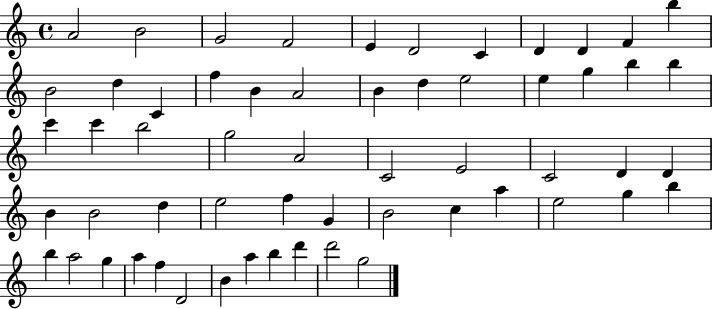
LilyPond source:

{
  \clef treble
  \time 4/4
  \defaultTimeSignature
  \key c \major
  a'2 b'2 | g'2 f'2 | e'4 d'2 c'4 | d'4 d'4 f'4 b''4 | \break b'2 d''4 c'4 | f''4 b'4 a'2 | b'4 d''4 e''2 | e''4 g''4 b''4 b''4 | \break c'''4 c'''4 b''2 | g''2 a'2 | c'2 e'2 | c'2 d'4 d'4 | \break b'4 b'2 d''4 | e''2 f''4 g'4 | b'2 c''4 a''4 | e''2 g''4 b''4 | \break b''4 a''2 g''4 | a''4 f''4 d'2 | b'4 a''4 b''4 d'''4 | d'''2 g''2 | \break \bar "|."
}